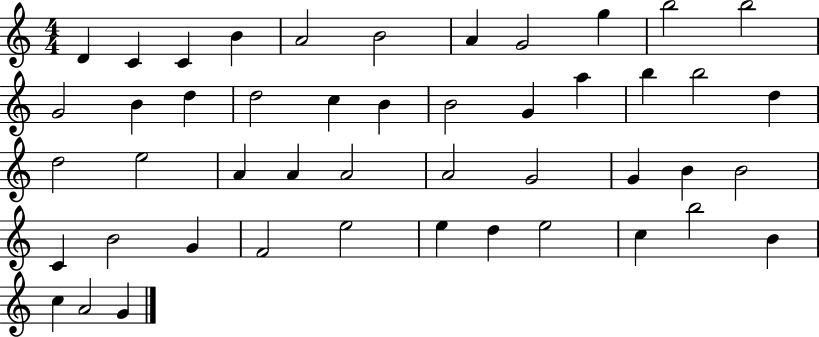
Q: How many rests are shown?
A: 0